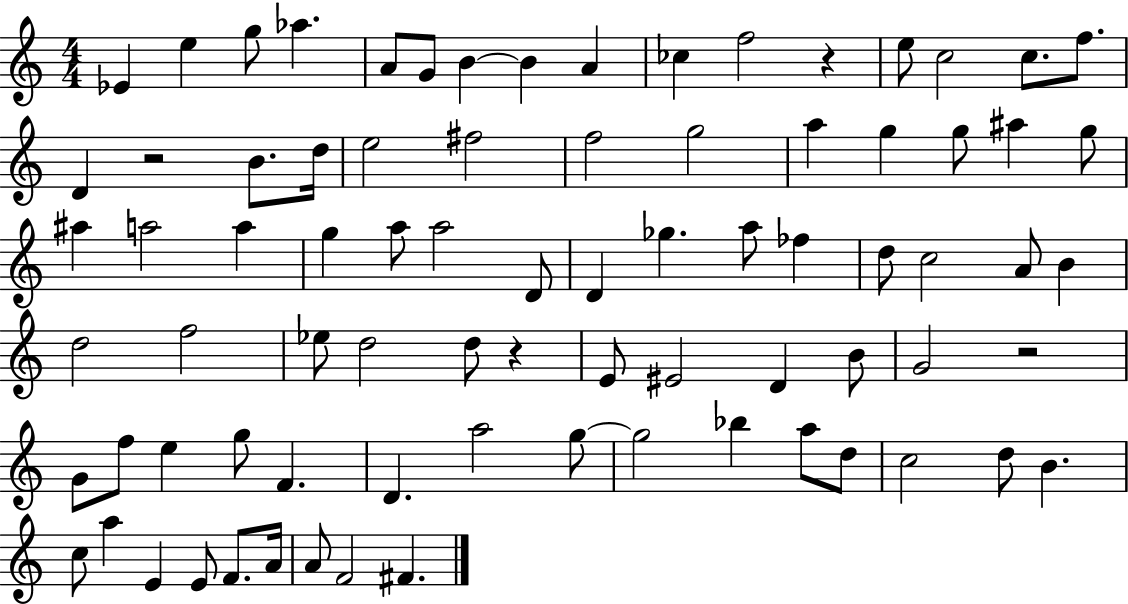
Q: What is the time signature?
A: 4/4